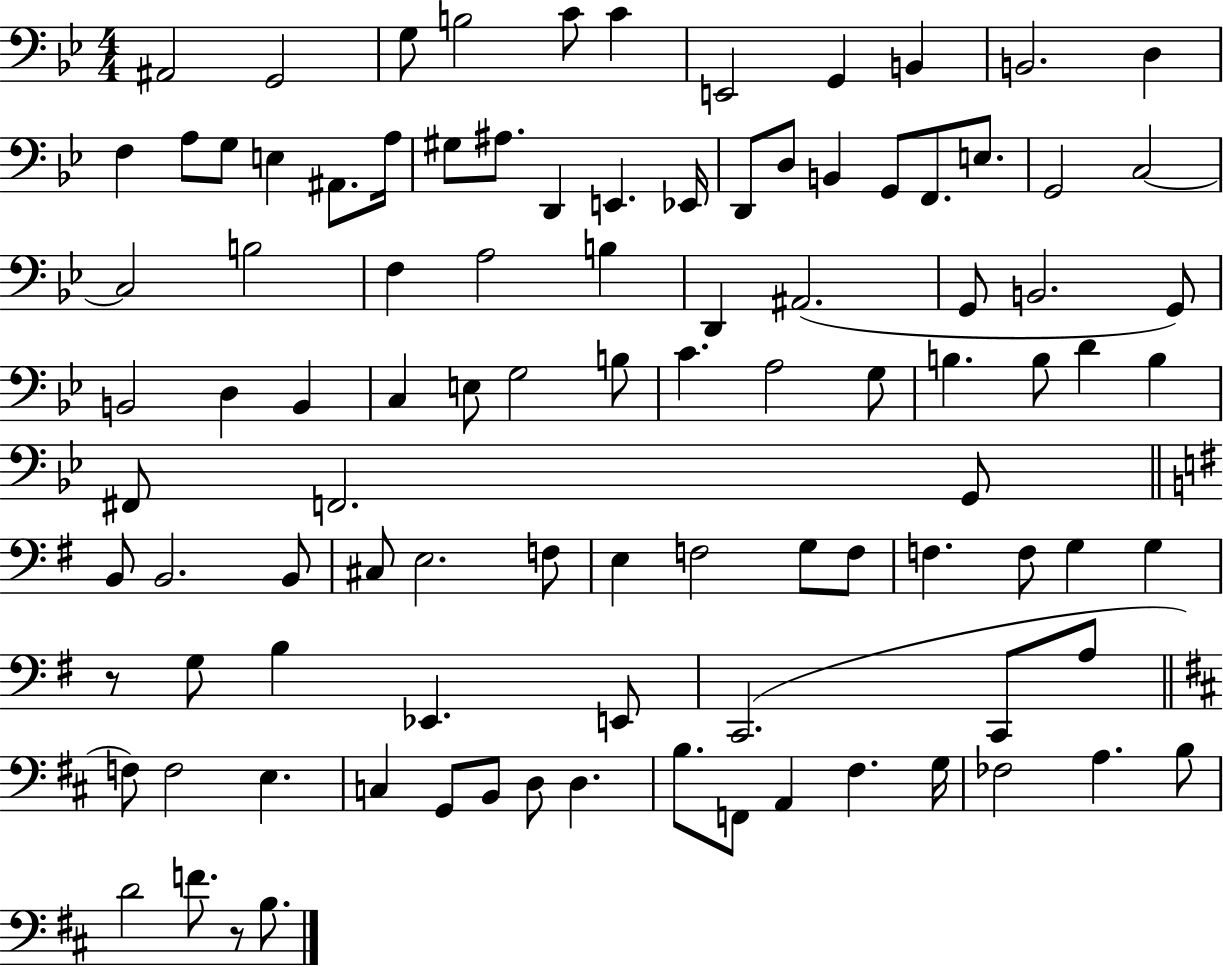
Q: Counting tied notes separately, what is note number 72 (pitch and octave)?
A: G3